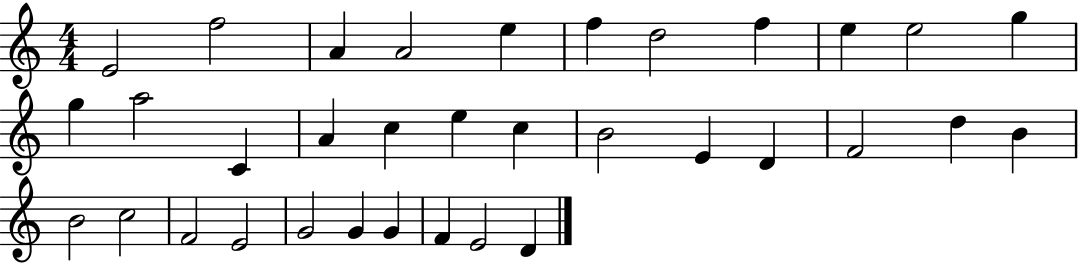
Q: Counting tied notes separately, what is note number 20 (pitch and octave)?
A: E4